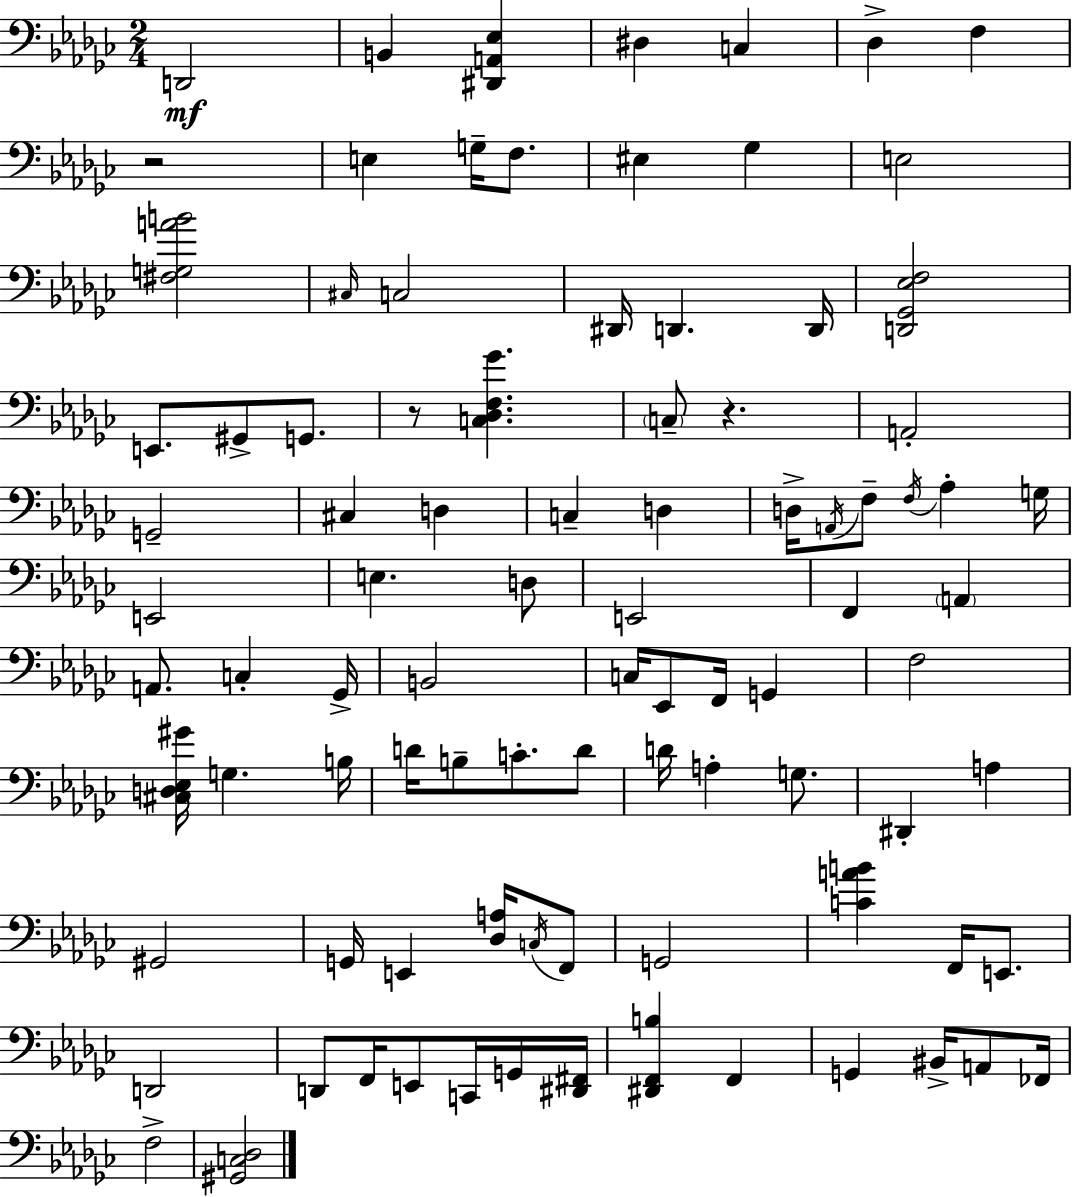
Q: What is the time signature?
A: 2/4